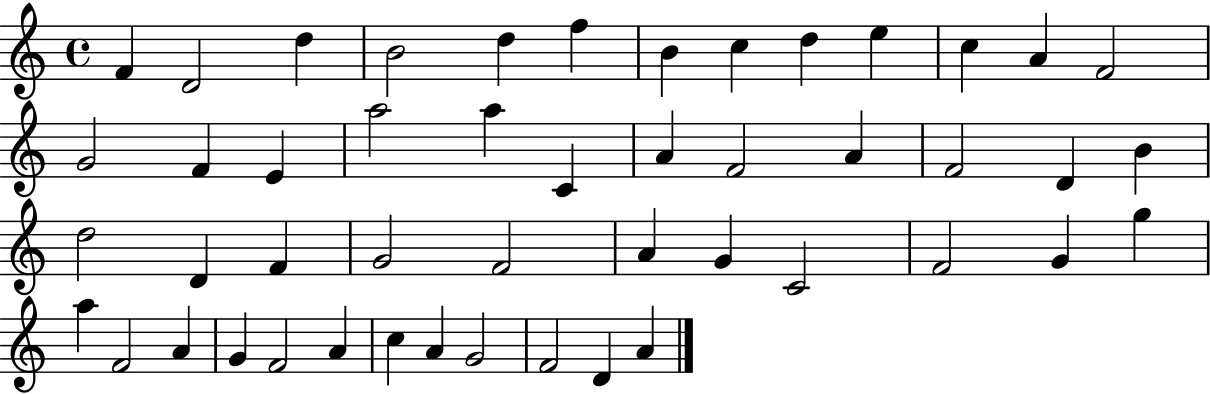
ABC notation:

X:1
T:
M:C
L:1/8
K:C
F2 D4 d2 | B4 d2 f2 | B2 c2 d2 e2 | c2 A2 F4 |
G4 F2 E2 | a4 a2 C2 | A2 F4 A2 | F4 D2 B2 |
d4 D2 F2 | G4 F4 | A2 G2 C4 | F4 G2 g2 |
a2 F4 A2 | G2 F4 A2 | c2 A2 G4 | F4 D2 A2 |]